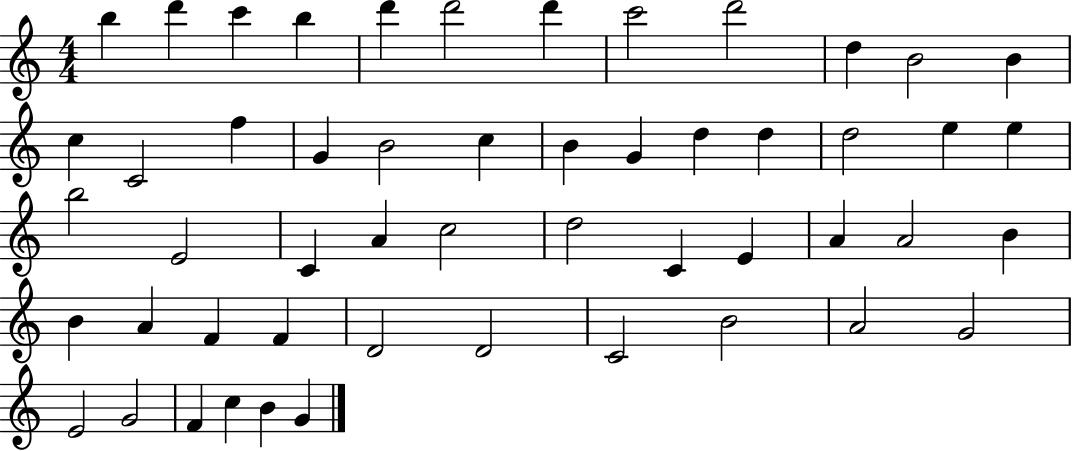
{
  \clef treble
  \numericTimeSignature
  \time 4/4
  \key c \major
  b''4 d'''4 c'''4 b''4 | d'''4 d'''2 d'''4 | c'''2 d'''2 | d''4 b'2 b'4 | \break c''4 c'2 f''4 | g'4 b'2 c''4 | b'4 g'4 d''4 d''4 | d''2 e''4 e''4 | \break b''2 e'2 | c'4 a'4 c''2 | d''2 c'4 e'4 | a'4 a'2 b'4 | \break b'4 a'4 f'4 f'4 | d'2 d'2 | c'2 b'2 | a'2 g'2 | \break e'2 g'2 | f'4 c''4 b'4 g'4 | \bar "|."
}